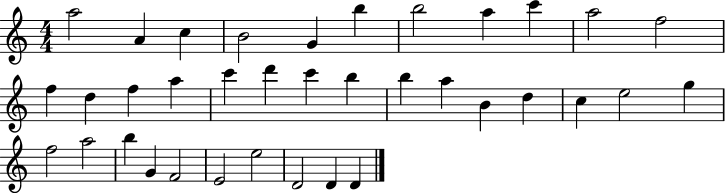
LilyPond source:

{
  \clef treble
  \numericTimeSignature
  \time 4/4
  \key c \major
  a''2 a'4 c''4 | b'2 g'4 b''4 | b''2 a''4 c'''4 | a''2 f''2 | \break f''4 d''4 f''4 a''4 | c'''4 d'''4 c'''4 b''4 | b''4 a''4 b'4 d''4 | c''4 e''2 g''4 | \break f''2 a''2 | b''4 g'4 f'2 | e'2 e''2 | d'2 d'4 d'4 | \break \bar "|."
}